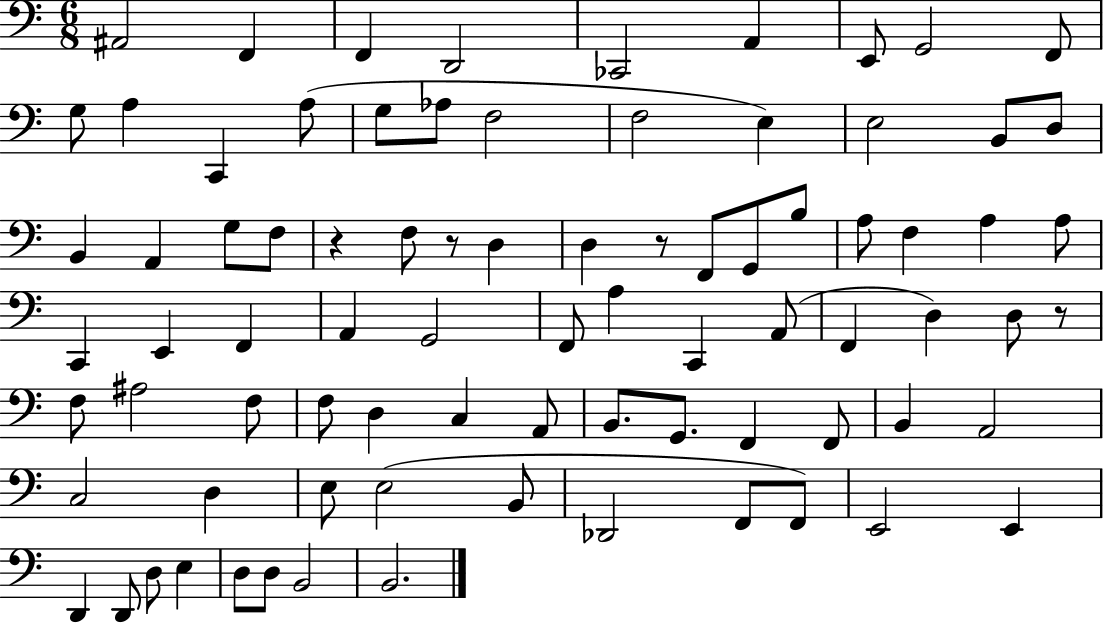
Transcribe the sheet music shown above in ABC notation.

X:1
T:
M:6/8
L:1/8
K:C clef=bass
^A,,4 F,,2 | F,,2 D,,4 | _C,,4 A,,2 | E,, G,,4 F,, |
G, A,2 C,,2 (A, | G, _A, F,4 | F,4 E,2) | E,4 B,, D, |
B,,2 A,,2 G, F, | z2 F, z D,2 | D,2 z F,, G,, B, | A, F,2 A,2 A, |
C,,2 E,,2 F,,2 | A,,2 G,,4 | F,, A,2 C,,2 (A,, | F,,2 D,2) D, z |
F, ^A,4 F, | F, D,2 C,2 A,, | B,,3/2 G,,3/2 F,,2 F,, | B,,2 A,,4 |
C,4 D,2 | E, (E,4 B,, | _D,,4 F,, F,,) | E,,4 E,,2 |
D,,2 D,, D, E,2 | D, D, B,,4 | B,,6 |]